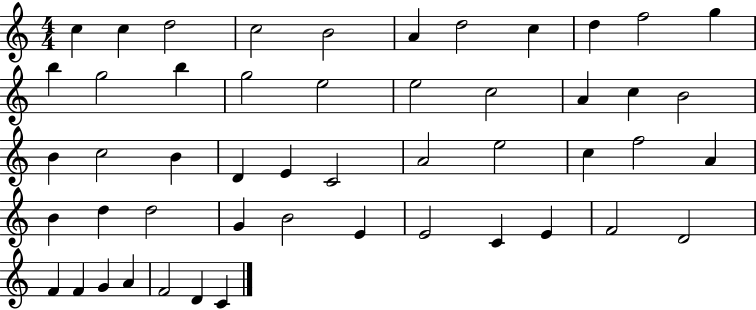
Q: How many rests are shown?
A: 0